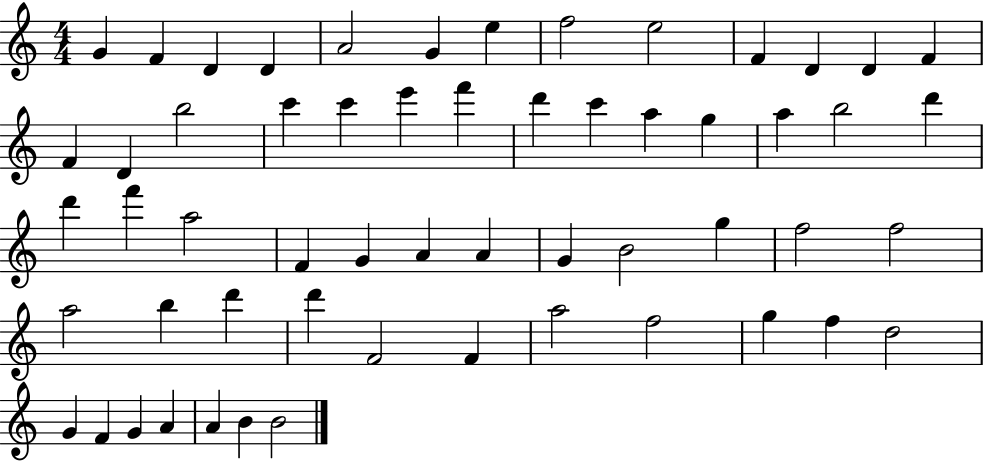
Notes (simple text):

G4/q F4/q D4/q D4/q A4/h G4/q E5/q F5/h E5/h F4/q D4/q D4/q F4/q F4/q D4/q B5/h C6/q C6/q E6/q F6/q D6/q C6/q A5/q G5/q A5/q B5/h D6/q D6/q F6/q A5/h F4/q G4/q A4/q A4/q G4/q B4/h G5/q F5/h F5/h A5/h B5/q D6/q D6/q F4/h F4/q A5/h F5/h G5/q F5/q D5/h G4/q F4/q G4/q A4/q A4/q B4/q B4/h